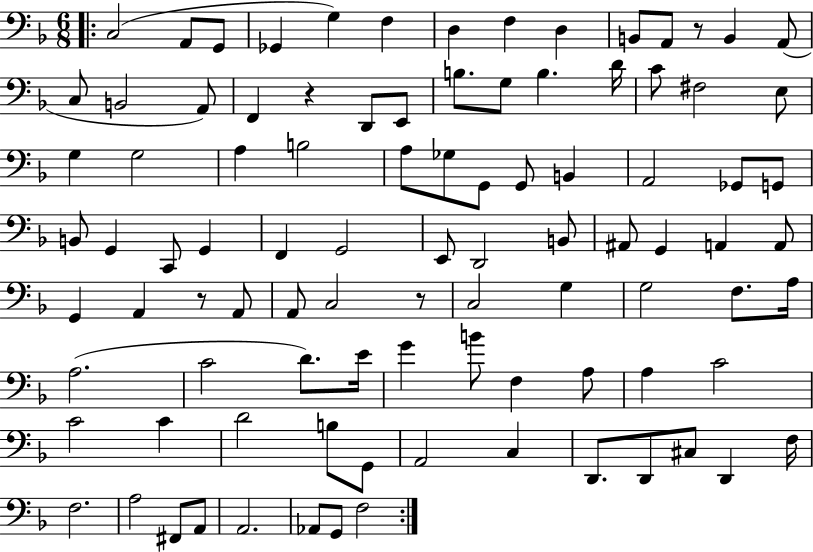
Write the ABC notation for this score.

X:1
T:
M:6/8
L:1/8
K:F clef=bass
|: (C,4 A,, G,, | _G,,2 =G,2) F,2 | D,2 F,2 D,2 | =B,, A,, z =B,,2 (A,, |
C, =B,,4 A,,) | F,,2 z2 D,, E,, | =B,3/2 G, =B,3 D/2 | C ^F,4 E, |
G,2 G,4 | A,2 =B,4 | A, _G, =G,, =G,, =B,,2 | A,,4 _G,, =G,, |
=B,, G,,2 C,, G,,2 | F,,2 G,,4 | E,, D,,4 =B,, | ^A,, G,,2 =A,,2 =A,, |
G,,2 A,,2 z A,, | A,, C,4 z | C,4 G,2 | G,4 F,3/2 A,/2 |
(A,6 | C4 D3/2) E/2 | G2 =B F,2 A, | A,2 C4 |
C4 C2 | D4 =B, G,, | A,,4 C,2 | D,,3/2 D,, ^C, D,,2 F,/2 |
F,6 | A,4 ^F,, A,, | A,,6 | _A,, G,, F,4 :|